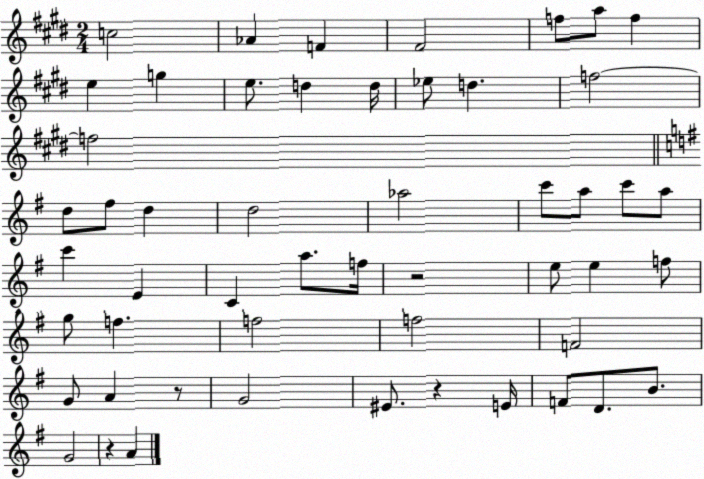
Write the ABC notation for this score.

X:1
T:
M:2/4
L:1/8
K:E
=c4 | _A2 =F2 | F4 | =f a =f2 |
e2 =g2 | e3/2 =d2 =d/2 | _e =d3 | =f4- |
=f4 ||
K:G
d f d2 | d4 | _a4 | c' a c' a |
c'2 E2 | C2 a3/2 =f/2 | z4 | e e2 =f |
g =f3 | =f4 | =f4 | =F4 |
G A2 z | G4 | ^E3/2 z2 =E/2 | =F D3/2 B3/2 |
G4 | z2 A2 |]